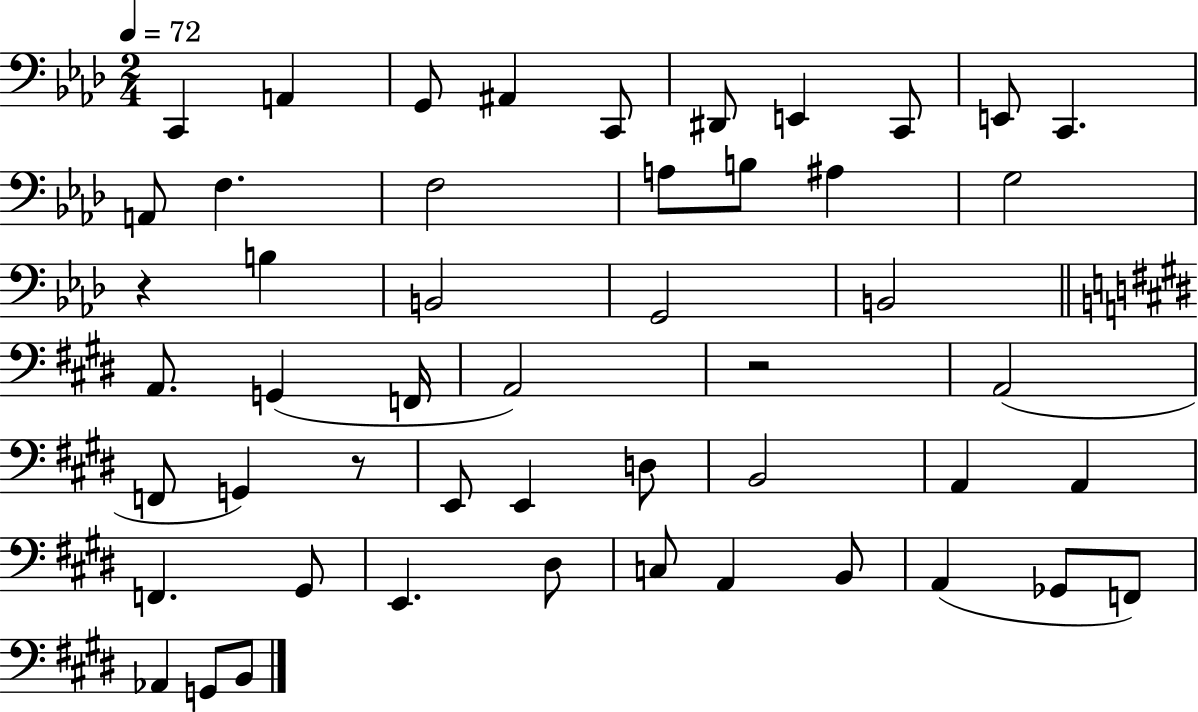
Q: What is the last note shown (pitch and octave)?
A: B2